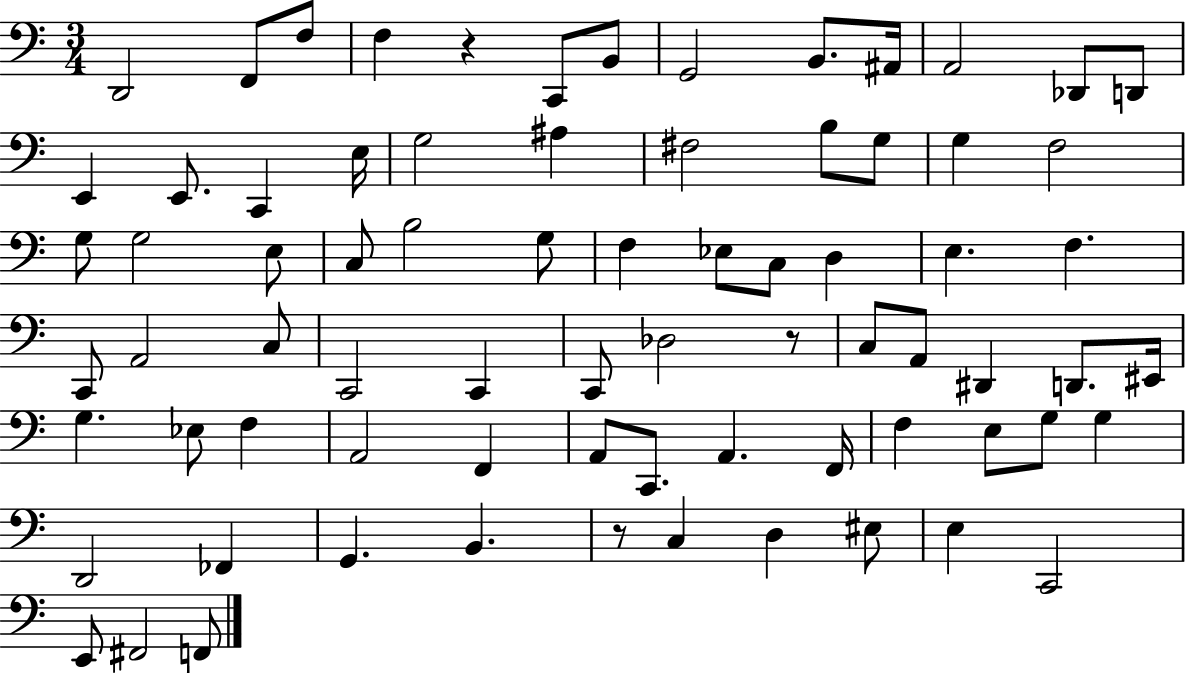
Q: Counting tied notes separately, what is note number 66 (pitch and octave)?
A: D3